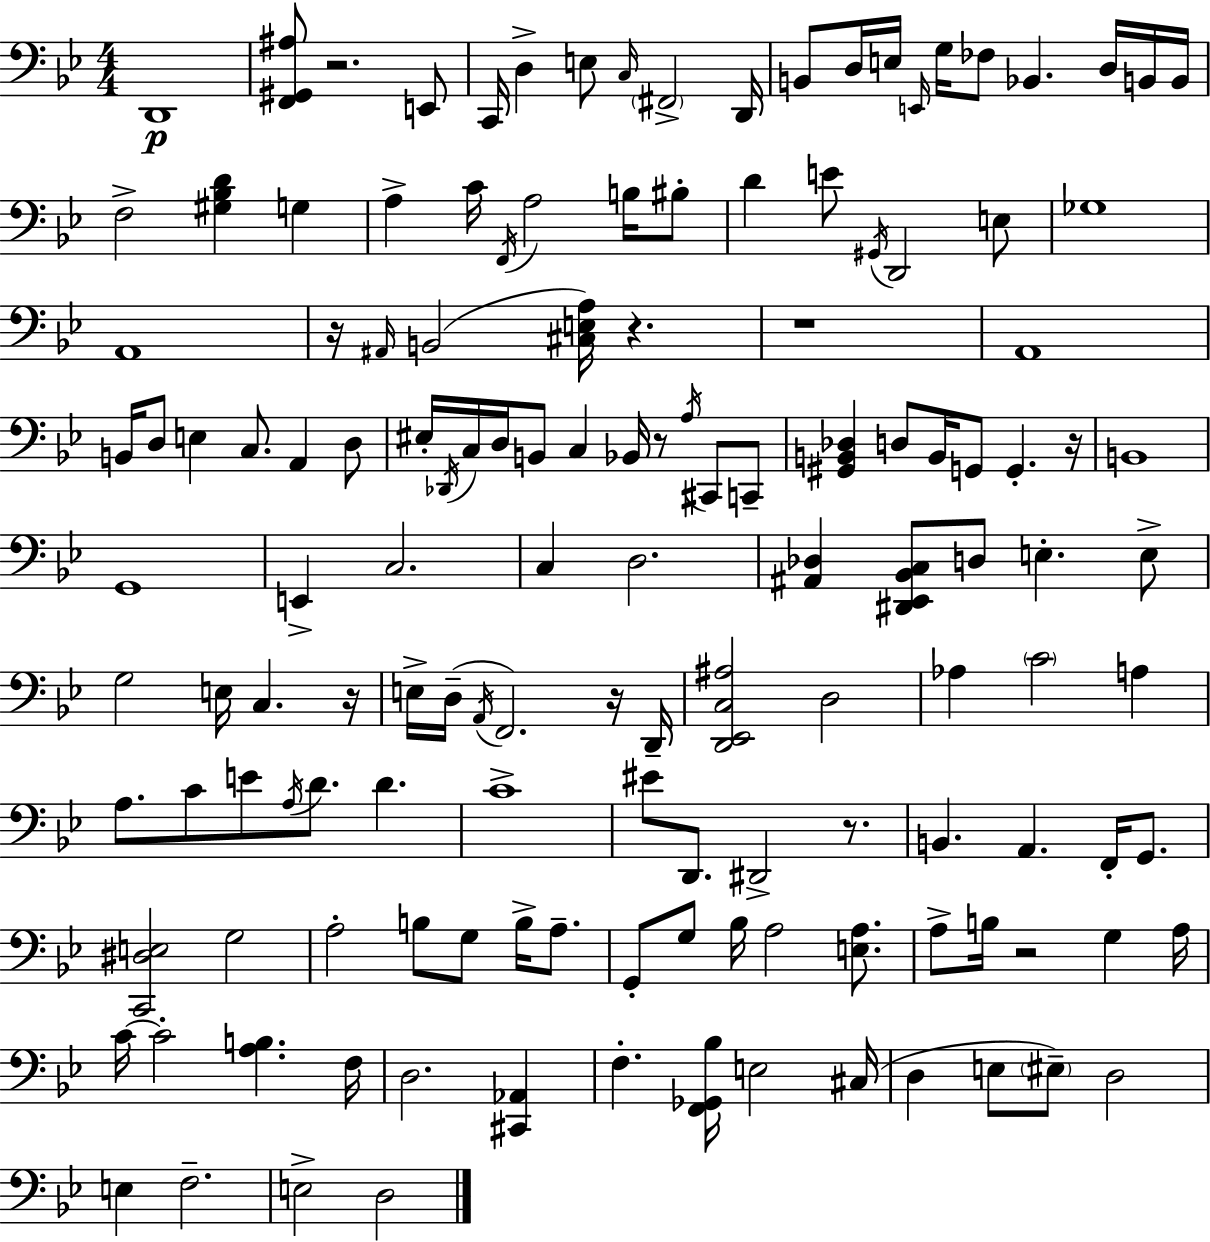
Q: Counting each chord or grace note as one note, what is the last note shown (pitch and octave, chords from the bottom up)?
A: D3